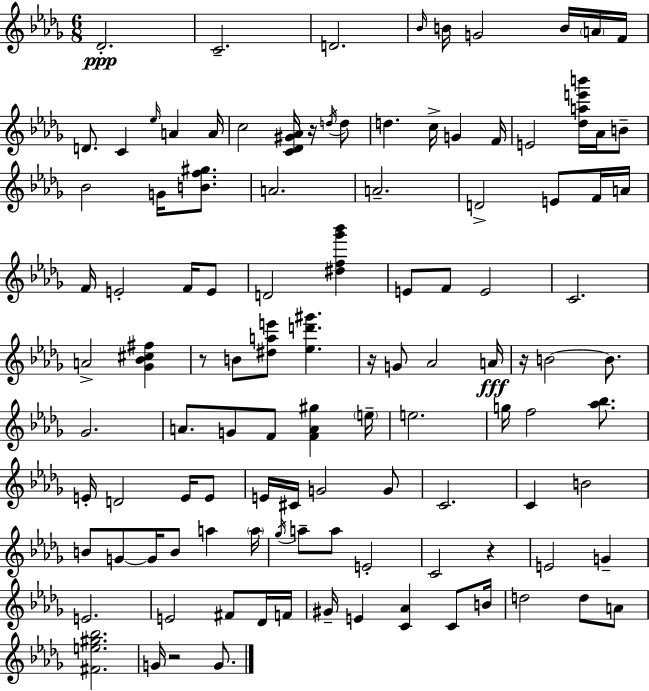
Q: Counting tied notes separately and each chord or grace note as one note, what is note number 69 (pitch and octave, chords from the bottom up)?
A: E4